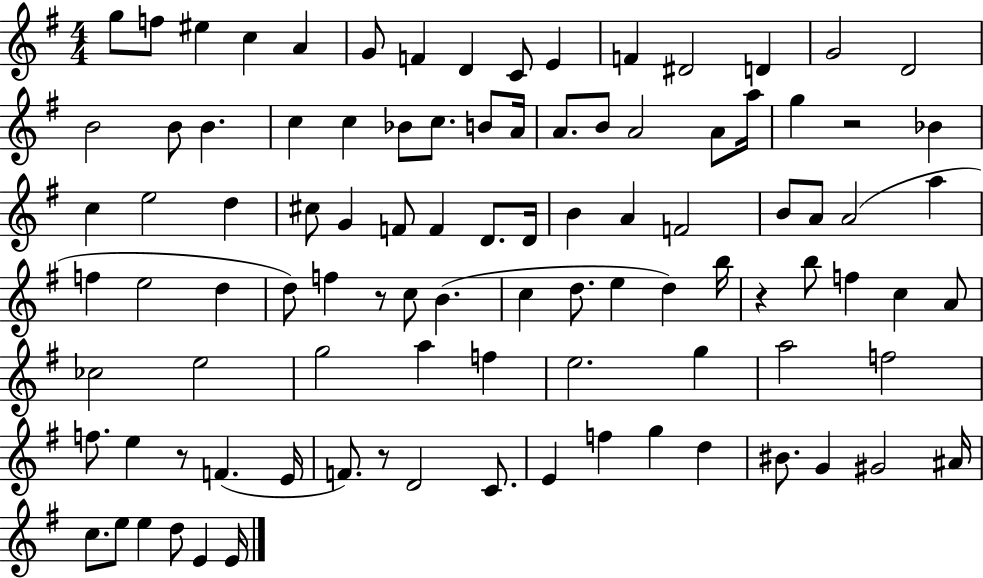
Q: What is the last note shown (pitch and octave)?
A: E4